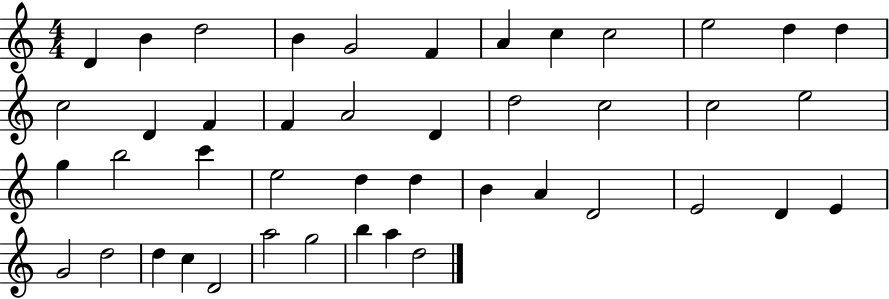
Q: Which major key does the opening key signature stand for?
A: C major